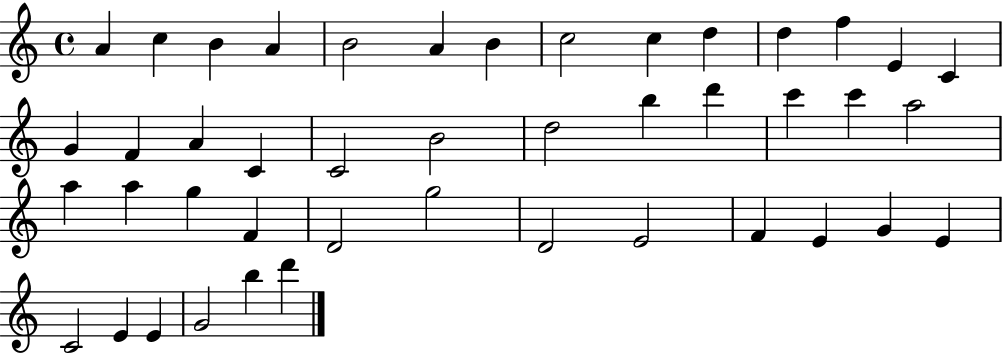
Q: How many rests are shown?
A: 0